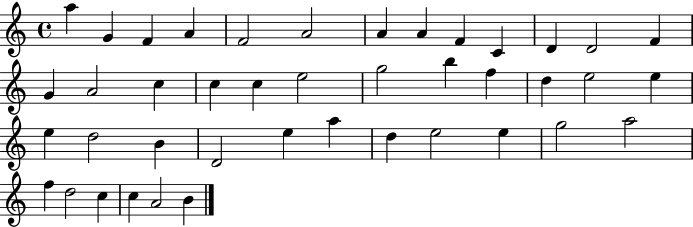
A5/q G4/q F4/q A4/q F4/h A4/h A4/q A4/q F4/q C4/q D4/q D4/h F4/q G4/q A4/h C5/q C5/q C5/q E5/h G5/h B5/q F5/q D5/q E5/h E5/q E5/q D5/h B4/q D4/h E5/q A5/q D5/q E5/h E5/q G5/h A5/h F5/q D5/h C5/q C5/q A4/h B4/q